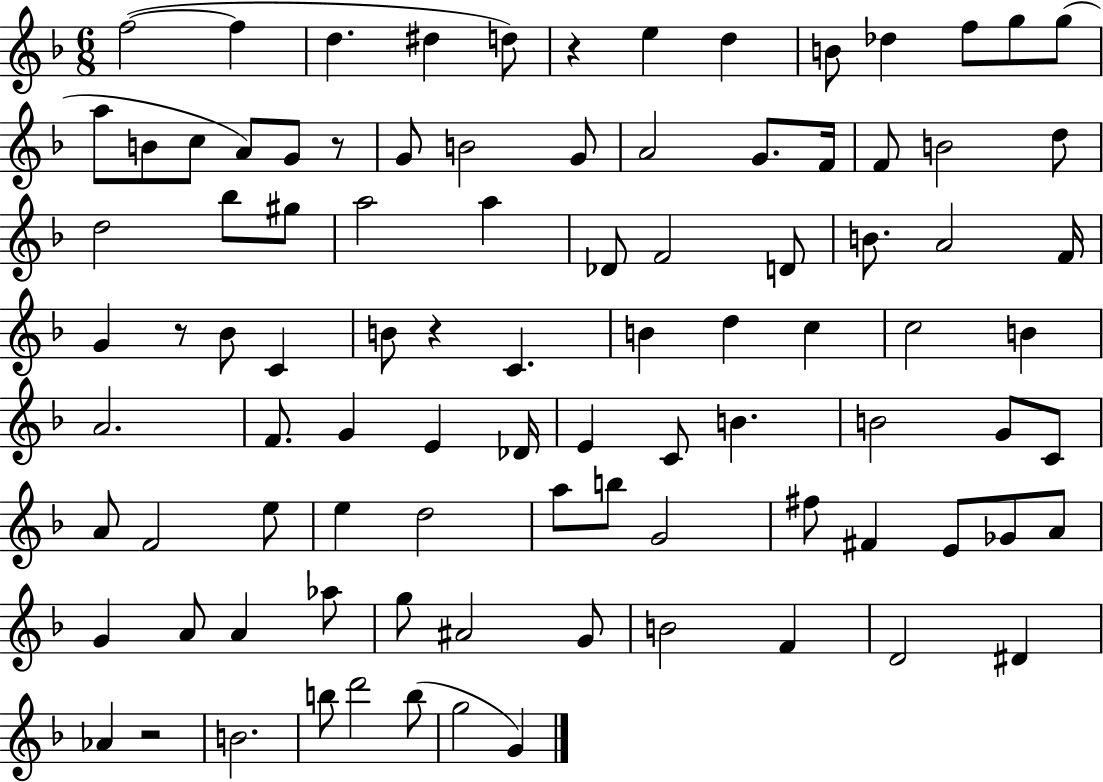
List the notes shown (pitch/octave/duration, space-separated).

F5/h F5/q D5/q. D#5/q D5/e R/q E5/q D5/q B4/e Db5/q F5/e G5/e G5/e A5/e B4/e C5/e A4/e G4/e R/e G4/e B4/h G4/e A4/h G4/e. F4/s F4/e B4/h D5/e D5/h Bb5/e G#5/e A5/h A5/q Db4/e F4/h D4/e B4/e. A4/h F4/s G4/q R/e Bb4/e C4/q B4/e R/q C4/q. B4/q D5/q C5/q C5/h B4/q A4/h. F4/e. G4/q E4/q Db4/s E4/q C4/e B4/q. B4/h G4/e C4/e A4/e F4/h E5/e E5/q D5/h A5/e B5/e G4/h F#5/e F#4/q E4/e Gb4/e A4/e G4/q A4/e A4/q Ab5/e G5/e A#4/h G4/e B4/h F4/q D4/h D#4/q Ab4/q R/h B4/h. B5/e D6/h B5/e G5/h G4/q